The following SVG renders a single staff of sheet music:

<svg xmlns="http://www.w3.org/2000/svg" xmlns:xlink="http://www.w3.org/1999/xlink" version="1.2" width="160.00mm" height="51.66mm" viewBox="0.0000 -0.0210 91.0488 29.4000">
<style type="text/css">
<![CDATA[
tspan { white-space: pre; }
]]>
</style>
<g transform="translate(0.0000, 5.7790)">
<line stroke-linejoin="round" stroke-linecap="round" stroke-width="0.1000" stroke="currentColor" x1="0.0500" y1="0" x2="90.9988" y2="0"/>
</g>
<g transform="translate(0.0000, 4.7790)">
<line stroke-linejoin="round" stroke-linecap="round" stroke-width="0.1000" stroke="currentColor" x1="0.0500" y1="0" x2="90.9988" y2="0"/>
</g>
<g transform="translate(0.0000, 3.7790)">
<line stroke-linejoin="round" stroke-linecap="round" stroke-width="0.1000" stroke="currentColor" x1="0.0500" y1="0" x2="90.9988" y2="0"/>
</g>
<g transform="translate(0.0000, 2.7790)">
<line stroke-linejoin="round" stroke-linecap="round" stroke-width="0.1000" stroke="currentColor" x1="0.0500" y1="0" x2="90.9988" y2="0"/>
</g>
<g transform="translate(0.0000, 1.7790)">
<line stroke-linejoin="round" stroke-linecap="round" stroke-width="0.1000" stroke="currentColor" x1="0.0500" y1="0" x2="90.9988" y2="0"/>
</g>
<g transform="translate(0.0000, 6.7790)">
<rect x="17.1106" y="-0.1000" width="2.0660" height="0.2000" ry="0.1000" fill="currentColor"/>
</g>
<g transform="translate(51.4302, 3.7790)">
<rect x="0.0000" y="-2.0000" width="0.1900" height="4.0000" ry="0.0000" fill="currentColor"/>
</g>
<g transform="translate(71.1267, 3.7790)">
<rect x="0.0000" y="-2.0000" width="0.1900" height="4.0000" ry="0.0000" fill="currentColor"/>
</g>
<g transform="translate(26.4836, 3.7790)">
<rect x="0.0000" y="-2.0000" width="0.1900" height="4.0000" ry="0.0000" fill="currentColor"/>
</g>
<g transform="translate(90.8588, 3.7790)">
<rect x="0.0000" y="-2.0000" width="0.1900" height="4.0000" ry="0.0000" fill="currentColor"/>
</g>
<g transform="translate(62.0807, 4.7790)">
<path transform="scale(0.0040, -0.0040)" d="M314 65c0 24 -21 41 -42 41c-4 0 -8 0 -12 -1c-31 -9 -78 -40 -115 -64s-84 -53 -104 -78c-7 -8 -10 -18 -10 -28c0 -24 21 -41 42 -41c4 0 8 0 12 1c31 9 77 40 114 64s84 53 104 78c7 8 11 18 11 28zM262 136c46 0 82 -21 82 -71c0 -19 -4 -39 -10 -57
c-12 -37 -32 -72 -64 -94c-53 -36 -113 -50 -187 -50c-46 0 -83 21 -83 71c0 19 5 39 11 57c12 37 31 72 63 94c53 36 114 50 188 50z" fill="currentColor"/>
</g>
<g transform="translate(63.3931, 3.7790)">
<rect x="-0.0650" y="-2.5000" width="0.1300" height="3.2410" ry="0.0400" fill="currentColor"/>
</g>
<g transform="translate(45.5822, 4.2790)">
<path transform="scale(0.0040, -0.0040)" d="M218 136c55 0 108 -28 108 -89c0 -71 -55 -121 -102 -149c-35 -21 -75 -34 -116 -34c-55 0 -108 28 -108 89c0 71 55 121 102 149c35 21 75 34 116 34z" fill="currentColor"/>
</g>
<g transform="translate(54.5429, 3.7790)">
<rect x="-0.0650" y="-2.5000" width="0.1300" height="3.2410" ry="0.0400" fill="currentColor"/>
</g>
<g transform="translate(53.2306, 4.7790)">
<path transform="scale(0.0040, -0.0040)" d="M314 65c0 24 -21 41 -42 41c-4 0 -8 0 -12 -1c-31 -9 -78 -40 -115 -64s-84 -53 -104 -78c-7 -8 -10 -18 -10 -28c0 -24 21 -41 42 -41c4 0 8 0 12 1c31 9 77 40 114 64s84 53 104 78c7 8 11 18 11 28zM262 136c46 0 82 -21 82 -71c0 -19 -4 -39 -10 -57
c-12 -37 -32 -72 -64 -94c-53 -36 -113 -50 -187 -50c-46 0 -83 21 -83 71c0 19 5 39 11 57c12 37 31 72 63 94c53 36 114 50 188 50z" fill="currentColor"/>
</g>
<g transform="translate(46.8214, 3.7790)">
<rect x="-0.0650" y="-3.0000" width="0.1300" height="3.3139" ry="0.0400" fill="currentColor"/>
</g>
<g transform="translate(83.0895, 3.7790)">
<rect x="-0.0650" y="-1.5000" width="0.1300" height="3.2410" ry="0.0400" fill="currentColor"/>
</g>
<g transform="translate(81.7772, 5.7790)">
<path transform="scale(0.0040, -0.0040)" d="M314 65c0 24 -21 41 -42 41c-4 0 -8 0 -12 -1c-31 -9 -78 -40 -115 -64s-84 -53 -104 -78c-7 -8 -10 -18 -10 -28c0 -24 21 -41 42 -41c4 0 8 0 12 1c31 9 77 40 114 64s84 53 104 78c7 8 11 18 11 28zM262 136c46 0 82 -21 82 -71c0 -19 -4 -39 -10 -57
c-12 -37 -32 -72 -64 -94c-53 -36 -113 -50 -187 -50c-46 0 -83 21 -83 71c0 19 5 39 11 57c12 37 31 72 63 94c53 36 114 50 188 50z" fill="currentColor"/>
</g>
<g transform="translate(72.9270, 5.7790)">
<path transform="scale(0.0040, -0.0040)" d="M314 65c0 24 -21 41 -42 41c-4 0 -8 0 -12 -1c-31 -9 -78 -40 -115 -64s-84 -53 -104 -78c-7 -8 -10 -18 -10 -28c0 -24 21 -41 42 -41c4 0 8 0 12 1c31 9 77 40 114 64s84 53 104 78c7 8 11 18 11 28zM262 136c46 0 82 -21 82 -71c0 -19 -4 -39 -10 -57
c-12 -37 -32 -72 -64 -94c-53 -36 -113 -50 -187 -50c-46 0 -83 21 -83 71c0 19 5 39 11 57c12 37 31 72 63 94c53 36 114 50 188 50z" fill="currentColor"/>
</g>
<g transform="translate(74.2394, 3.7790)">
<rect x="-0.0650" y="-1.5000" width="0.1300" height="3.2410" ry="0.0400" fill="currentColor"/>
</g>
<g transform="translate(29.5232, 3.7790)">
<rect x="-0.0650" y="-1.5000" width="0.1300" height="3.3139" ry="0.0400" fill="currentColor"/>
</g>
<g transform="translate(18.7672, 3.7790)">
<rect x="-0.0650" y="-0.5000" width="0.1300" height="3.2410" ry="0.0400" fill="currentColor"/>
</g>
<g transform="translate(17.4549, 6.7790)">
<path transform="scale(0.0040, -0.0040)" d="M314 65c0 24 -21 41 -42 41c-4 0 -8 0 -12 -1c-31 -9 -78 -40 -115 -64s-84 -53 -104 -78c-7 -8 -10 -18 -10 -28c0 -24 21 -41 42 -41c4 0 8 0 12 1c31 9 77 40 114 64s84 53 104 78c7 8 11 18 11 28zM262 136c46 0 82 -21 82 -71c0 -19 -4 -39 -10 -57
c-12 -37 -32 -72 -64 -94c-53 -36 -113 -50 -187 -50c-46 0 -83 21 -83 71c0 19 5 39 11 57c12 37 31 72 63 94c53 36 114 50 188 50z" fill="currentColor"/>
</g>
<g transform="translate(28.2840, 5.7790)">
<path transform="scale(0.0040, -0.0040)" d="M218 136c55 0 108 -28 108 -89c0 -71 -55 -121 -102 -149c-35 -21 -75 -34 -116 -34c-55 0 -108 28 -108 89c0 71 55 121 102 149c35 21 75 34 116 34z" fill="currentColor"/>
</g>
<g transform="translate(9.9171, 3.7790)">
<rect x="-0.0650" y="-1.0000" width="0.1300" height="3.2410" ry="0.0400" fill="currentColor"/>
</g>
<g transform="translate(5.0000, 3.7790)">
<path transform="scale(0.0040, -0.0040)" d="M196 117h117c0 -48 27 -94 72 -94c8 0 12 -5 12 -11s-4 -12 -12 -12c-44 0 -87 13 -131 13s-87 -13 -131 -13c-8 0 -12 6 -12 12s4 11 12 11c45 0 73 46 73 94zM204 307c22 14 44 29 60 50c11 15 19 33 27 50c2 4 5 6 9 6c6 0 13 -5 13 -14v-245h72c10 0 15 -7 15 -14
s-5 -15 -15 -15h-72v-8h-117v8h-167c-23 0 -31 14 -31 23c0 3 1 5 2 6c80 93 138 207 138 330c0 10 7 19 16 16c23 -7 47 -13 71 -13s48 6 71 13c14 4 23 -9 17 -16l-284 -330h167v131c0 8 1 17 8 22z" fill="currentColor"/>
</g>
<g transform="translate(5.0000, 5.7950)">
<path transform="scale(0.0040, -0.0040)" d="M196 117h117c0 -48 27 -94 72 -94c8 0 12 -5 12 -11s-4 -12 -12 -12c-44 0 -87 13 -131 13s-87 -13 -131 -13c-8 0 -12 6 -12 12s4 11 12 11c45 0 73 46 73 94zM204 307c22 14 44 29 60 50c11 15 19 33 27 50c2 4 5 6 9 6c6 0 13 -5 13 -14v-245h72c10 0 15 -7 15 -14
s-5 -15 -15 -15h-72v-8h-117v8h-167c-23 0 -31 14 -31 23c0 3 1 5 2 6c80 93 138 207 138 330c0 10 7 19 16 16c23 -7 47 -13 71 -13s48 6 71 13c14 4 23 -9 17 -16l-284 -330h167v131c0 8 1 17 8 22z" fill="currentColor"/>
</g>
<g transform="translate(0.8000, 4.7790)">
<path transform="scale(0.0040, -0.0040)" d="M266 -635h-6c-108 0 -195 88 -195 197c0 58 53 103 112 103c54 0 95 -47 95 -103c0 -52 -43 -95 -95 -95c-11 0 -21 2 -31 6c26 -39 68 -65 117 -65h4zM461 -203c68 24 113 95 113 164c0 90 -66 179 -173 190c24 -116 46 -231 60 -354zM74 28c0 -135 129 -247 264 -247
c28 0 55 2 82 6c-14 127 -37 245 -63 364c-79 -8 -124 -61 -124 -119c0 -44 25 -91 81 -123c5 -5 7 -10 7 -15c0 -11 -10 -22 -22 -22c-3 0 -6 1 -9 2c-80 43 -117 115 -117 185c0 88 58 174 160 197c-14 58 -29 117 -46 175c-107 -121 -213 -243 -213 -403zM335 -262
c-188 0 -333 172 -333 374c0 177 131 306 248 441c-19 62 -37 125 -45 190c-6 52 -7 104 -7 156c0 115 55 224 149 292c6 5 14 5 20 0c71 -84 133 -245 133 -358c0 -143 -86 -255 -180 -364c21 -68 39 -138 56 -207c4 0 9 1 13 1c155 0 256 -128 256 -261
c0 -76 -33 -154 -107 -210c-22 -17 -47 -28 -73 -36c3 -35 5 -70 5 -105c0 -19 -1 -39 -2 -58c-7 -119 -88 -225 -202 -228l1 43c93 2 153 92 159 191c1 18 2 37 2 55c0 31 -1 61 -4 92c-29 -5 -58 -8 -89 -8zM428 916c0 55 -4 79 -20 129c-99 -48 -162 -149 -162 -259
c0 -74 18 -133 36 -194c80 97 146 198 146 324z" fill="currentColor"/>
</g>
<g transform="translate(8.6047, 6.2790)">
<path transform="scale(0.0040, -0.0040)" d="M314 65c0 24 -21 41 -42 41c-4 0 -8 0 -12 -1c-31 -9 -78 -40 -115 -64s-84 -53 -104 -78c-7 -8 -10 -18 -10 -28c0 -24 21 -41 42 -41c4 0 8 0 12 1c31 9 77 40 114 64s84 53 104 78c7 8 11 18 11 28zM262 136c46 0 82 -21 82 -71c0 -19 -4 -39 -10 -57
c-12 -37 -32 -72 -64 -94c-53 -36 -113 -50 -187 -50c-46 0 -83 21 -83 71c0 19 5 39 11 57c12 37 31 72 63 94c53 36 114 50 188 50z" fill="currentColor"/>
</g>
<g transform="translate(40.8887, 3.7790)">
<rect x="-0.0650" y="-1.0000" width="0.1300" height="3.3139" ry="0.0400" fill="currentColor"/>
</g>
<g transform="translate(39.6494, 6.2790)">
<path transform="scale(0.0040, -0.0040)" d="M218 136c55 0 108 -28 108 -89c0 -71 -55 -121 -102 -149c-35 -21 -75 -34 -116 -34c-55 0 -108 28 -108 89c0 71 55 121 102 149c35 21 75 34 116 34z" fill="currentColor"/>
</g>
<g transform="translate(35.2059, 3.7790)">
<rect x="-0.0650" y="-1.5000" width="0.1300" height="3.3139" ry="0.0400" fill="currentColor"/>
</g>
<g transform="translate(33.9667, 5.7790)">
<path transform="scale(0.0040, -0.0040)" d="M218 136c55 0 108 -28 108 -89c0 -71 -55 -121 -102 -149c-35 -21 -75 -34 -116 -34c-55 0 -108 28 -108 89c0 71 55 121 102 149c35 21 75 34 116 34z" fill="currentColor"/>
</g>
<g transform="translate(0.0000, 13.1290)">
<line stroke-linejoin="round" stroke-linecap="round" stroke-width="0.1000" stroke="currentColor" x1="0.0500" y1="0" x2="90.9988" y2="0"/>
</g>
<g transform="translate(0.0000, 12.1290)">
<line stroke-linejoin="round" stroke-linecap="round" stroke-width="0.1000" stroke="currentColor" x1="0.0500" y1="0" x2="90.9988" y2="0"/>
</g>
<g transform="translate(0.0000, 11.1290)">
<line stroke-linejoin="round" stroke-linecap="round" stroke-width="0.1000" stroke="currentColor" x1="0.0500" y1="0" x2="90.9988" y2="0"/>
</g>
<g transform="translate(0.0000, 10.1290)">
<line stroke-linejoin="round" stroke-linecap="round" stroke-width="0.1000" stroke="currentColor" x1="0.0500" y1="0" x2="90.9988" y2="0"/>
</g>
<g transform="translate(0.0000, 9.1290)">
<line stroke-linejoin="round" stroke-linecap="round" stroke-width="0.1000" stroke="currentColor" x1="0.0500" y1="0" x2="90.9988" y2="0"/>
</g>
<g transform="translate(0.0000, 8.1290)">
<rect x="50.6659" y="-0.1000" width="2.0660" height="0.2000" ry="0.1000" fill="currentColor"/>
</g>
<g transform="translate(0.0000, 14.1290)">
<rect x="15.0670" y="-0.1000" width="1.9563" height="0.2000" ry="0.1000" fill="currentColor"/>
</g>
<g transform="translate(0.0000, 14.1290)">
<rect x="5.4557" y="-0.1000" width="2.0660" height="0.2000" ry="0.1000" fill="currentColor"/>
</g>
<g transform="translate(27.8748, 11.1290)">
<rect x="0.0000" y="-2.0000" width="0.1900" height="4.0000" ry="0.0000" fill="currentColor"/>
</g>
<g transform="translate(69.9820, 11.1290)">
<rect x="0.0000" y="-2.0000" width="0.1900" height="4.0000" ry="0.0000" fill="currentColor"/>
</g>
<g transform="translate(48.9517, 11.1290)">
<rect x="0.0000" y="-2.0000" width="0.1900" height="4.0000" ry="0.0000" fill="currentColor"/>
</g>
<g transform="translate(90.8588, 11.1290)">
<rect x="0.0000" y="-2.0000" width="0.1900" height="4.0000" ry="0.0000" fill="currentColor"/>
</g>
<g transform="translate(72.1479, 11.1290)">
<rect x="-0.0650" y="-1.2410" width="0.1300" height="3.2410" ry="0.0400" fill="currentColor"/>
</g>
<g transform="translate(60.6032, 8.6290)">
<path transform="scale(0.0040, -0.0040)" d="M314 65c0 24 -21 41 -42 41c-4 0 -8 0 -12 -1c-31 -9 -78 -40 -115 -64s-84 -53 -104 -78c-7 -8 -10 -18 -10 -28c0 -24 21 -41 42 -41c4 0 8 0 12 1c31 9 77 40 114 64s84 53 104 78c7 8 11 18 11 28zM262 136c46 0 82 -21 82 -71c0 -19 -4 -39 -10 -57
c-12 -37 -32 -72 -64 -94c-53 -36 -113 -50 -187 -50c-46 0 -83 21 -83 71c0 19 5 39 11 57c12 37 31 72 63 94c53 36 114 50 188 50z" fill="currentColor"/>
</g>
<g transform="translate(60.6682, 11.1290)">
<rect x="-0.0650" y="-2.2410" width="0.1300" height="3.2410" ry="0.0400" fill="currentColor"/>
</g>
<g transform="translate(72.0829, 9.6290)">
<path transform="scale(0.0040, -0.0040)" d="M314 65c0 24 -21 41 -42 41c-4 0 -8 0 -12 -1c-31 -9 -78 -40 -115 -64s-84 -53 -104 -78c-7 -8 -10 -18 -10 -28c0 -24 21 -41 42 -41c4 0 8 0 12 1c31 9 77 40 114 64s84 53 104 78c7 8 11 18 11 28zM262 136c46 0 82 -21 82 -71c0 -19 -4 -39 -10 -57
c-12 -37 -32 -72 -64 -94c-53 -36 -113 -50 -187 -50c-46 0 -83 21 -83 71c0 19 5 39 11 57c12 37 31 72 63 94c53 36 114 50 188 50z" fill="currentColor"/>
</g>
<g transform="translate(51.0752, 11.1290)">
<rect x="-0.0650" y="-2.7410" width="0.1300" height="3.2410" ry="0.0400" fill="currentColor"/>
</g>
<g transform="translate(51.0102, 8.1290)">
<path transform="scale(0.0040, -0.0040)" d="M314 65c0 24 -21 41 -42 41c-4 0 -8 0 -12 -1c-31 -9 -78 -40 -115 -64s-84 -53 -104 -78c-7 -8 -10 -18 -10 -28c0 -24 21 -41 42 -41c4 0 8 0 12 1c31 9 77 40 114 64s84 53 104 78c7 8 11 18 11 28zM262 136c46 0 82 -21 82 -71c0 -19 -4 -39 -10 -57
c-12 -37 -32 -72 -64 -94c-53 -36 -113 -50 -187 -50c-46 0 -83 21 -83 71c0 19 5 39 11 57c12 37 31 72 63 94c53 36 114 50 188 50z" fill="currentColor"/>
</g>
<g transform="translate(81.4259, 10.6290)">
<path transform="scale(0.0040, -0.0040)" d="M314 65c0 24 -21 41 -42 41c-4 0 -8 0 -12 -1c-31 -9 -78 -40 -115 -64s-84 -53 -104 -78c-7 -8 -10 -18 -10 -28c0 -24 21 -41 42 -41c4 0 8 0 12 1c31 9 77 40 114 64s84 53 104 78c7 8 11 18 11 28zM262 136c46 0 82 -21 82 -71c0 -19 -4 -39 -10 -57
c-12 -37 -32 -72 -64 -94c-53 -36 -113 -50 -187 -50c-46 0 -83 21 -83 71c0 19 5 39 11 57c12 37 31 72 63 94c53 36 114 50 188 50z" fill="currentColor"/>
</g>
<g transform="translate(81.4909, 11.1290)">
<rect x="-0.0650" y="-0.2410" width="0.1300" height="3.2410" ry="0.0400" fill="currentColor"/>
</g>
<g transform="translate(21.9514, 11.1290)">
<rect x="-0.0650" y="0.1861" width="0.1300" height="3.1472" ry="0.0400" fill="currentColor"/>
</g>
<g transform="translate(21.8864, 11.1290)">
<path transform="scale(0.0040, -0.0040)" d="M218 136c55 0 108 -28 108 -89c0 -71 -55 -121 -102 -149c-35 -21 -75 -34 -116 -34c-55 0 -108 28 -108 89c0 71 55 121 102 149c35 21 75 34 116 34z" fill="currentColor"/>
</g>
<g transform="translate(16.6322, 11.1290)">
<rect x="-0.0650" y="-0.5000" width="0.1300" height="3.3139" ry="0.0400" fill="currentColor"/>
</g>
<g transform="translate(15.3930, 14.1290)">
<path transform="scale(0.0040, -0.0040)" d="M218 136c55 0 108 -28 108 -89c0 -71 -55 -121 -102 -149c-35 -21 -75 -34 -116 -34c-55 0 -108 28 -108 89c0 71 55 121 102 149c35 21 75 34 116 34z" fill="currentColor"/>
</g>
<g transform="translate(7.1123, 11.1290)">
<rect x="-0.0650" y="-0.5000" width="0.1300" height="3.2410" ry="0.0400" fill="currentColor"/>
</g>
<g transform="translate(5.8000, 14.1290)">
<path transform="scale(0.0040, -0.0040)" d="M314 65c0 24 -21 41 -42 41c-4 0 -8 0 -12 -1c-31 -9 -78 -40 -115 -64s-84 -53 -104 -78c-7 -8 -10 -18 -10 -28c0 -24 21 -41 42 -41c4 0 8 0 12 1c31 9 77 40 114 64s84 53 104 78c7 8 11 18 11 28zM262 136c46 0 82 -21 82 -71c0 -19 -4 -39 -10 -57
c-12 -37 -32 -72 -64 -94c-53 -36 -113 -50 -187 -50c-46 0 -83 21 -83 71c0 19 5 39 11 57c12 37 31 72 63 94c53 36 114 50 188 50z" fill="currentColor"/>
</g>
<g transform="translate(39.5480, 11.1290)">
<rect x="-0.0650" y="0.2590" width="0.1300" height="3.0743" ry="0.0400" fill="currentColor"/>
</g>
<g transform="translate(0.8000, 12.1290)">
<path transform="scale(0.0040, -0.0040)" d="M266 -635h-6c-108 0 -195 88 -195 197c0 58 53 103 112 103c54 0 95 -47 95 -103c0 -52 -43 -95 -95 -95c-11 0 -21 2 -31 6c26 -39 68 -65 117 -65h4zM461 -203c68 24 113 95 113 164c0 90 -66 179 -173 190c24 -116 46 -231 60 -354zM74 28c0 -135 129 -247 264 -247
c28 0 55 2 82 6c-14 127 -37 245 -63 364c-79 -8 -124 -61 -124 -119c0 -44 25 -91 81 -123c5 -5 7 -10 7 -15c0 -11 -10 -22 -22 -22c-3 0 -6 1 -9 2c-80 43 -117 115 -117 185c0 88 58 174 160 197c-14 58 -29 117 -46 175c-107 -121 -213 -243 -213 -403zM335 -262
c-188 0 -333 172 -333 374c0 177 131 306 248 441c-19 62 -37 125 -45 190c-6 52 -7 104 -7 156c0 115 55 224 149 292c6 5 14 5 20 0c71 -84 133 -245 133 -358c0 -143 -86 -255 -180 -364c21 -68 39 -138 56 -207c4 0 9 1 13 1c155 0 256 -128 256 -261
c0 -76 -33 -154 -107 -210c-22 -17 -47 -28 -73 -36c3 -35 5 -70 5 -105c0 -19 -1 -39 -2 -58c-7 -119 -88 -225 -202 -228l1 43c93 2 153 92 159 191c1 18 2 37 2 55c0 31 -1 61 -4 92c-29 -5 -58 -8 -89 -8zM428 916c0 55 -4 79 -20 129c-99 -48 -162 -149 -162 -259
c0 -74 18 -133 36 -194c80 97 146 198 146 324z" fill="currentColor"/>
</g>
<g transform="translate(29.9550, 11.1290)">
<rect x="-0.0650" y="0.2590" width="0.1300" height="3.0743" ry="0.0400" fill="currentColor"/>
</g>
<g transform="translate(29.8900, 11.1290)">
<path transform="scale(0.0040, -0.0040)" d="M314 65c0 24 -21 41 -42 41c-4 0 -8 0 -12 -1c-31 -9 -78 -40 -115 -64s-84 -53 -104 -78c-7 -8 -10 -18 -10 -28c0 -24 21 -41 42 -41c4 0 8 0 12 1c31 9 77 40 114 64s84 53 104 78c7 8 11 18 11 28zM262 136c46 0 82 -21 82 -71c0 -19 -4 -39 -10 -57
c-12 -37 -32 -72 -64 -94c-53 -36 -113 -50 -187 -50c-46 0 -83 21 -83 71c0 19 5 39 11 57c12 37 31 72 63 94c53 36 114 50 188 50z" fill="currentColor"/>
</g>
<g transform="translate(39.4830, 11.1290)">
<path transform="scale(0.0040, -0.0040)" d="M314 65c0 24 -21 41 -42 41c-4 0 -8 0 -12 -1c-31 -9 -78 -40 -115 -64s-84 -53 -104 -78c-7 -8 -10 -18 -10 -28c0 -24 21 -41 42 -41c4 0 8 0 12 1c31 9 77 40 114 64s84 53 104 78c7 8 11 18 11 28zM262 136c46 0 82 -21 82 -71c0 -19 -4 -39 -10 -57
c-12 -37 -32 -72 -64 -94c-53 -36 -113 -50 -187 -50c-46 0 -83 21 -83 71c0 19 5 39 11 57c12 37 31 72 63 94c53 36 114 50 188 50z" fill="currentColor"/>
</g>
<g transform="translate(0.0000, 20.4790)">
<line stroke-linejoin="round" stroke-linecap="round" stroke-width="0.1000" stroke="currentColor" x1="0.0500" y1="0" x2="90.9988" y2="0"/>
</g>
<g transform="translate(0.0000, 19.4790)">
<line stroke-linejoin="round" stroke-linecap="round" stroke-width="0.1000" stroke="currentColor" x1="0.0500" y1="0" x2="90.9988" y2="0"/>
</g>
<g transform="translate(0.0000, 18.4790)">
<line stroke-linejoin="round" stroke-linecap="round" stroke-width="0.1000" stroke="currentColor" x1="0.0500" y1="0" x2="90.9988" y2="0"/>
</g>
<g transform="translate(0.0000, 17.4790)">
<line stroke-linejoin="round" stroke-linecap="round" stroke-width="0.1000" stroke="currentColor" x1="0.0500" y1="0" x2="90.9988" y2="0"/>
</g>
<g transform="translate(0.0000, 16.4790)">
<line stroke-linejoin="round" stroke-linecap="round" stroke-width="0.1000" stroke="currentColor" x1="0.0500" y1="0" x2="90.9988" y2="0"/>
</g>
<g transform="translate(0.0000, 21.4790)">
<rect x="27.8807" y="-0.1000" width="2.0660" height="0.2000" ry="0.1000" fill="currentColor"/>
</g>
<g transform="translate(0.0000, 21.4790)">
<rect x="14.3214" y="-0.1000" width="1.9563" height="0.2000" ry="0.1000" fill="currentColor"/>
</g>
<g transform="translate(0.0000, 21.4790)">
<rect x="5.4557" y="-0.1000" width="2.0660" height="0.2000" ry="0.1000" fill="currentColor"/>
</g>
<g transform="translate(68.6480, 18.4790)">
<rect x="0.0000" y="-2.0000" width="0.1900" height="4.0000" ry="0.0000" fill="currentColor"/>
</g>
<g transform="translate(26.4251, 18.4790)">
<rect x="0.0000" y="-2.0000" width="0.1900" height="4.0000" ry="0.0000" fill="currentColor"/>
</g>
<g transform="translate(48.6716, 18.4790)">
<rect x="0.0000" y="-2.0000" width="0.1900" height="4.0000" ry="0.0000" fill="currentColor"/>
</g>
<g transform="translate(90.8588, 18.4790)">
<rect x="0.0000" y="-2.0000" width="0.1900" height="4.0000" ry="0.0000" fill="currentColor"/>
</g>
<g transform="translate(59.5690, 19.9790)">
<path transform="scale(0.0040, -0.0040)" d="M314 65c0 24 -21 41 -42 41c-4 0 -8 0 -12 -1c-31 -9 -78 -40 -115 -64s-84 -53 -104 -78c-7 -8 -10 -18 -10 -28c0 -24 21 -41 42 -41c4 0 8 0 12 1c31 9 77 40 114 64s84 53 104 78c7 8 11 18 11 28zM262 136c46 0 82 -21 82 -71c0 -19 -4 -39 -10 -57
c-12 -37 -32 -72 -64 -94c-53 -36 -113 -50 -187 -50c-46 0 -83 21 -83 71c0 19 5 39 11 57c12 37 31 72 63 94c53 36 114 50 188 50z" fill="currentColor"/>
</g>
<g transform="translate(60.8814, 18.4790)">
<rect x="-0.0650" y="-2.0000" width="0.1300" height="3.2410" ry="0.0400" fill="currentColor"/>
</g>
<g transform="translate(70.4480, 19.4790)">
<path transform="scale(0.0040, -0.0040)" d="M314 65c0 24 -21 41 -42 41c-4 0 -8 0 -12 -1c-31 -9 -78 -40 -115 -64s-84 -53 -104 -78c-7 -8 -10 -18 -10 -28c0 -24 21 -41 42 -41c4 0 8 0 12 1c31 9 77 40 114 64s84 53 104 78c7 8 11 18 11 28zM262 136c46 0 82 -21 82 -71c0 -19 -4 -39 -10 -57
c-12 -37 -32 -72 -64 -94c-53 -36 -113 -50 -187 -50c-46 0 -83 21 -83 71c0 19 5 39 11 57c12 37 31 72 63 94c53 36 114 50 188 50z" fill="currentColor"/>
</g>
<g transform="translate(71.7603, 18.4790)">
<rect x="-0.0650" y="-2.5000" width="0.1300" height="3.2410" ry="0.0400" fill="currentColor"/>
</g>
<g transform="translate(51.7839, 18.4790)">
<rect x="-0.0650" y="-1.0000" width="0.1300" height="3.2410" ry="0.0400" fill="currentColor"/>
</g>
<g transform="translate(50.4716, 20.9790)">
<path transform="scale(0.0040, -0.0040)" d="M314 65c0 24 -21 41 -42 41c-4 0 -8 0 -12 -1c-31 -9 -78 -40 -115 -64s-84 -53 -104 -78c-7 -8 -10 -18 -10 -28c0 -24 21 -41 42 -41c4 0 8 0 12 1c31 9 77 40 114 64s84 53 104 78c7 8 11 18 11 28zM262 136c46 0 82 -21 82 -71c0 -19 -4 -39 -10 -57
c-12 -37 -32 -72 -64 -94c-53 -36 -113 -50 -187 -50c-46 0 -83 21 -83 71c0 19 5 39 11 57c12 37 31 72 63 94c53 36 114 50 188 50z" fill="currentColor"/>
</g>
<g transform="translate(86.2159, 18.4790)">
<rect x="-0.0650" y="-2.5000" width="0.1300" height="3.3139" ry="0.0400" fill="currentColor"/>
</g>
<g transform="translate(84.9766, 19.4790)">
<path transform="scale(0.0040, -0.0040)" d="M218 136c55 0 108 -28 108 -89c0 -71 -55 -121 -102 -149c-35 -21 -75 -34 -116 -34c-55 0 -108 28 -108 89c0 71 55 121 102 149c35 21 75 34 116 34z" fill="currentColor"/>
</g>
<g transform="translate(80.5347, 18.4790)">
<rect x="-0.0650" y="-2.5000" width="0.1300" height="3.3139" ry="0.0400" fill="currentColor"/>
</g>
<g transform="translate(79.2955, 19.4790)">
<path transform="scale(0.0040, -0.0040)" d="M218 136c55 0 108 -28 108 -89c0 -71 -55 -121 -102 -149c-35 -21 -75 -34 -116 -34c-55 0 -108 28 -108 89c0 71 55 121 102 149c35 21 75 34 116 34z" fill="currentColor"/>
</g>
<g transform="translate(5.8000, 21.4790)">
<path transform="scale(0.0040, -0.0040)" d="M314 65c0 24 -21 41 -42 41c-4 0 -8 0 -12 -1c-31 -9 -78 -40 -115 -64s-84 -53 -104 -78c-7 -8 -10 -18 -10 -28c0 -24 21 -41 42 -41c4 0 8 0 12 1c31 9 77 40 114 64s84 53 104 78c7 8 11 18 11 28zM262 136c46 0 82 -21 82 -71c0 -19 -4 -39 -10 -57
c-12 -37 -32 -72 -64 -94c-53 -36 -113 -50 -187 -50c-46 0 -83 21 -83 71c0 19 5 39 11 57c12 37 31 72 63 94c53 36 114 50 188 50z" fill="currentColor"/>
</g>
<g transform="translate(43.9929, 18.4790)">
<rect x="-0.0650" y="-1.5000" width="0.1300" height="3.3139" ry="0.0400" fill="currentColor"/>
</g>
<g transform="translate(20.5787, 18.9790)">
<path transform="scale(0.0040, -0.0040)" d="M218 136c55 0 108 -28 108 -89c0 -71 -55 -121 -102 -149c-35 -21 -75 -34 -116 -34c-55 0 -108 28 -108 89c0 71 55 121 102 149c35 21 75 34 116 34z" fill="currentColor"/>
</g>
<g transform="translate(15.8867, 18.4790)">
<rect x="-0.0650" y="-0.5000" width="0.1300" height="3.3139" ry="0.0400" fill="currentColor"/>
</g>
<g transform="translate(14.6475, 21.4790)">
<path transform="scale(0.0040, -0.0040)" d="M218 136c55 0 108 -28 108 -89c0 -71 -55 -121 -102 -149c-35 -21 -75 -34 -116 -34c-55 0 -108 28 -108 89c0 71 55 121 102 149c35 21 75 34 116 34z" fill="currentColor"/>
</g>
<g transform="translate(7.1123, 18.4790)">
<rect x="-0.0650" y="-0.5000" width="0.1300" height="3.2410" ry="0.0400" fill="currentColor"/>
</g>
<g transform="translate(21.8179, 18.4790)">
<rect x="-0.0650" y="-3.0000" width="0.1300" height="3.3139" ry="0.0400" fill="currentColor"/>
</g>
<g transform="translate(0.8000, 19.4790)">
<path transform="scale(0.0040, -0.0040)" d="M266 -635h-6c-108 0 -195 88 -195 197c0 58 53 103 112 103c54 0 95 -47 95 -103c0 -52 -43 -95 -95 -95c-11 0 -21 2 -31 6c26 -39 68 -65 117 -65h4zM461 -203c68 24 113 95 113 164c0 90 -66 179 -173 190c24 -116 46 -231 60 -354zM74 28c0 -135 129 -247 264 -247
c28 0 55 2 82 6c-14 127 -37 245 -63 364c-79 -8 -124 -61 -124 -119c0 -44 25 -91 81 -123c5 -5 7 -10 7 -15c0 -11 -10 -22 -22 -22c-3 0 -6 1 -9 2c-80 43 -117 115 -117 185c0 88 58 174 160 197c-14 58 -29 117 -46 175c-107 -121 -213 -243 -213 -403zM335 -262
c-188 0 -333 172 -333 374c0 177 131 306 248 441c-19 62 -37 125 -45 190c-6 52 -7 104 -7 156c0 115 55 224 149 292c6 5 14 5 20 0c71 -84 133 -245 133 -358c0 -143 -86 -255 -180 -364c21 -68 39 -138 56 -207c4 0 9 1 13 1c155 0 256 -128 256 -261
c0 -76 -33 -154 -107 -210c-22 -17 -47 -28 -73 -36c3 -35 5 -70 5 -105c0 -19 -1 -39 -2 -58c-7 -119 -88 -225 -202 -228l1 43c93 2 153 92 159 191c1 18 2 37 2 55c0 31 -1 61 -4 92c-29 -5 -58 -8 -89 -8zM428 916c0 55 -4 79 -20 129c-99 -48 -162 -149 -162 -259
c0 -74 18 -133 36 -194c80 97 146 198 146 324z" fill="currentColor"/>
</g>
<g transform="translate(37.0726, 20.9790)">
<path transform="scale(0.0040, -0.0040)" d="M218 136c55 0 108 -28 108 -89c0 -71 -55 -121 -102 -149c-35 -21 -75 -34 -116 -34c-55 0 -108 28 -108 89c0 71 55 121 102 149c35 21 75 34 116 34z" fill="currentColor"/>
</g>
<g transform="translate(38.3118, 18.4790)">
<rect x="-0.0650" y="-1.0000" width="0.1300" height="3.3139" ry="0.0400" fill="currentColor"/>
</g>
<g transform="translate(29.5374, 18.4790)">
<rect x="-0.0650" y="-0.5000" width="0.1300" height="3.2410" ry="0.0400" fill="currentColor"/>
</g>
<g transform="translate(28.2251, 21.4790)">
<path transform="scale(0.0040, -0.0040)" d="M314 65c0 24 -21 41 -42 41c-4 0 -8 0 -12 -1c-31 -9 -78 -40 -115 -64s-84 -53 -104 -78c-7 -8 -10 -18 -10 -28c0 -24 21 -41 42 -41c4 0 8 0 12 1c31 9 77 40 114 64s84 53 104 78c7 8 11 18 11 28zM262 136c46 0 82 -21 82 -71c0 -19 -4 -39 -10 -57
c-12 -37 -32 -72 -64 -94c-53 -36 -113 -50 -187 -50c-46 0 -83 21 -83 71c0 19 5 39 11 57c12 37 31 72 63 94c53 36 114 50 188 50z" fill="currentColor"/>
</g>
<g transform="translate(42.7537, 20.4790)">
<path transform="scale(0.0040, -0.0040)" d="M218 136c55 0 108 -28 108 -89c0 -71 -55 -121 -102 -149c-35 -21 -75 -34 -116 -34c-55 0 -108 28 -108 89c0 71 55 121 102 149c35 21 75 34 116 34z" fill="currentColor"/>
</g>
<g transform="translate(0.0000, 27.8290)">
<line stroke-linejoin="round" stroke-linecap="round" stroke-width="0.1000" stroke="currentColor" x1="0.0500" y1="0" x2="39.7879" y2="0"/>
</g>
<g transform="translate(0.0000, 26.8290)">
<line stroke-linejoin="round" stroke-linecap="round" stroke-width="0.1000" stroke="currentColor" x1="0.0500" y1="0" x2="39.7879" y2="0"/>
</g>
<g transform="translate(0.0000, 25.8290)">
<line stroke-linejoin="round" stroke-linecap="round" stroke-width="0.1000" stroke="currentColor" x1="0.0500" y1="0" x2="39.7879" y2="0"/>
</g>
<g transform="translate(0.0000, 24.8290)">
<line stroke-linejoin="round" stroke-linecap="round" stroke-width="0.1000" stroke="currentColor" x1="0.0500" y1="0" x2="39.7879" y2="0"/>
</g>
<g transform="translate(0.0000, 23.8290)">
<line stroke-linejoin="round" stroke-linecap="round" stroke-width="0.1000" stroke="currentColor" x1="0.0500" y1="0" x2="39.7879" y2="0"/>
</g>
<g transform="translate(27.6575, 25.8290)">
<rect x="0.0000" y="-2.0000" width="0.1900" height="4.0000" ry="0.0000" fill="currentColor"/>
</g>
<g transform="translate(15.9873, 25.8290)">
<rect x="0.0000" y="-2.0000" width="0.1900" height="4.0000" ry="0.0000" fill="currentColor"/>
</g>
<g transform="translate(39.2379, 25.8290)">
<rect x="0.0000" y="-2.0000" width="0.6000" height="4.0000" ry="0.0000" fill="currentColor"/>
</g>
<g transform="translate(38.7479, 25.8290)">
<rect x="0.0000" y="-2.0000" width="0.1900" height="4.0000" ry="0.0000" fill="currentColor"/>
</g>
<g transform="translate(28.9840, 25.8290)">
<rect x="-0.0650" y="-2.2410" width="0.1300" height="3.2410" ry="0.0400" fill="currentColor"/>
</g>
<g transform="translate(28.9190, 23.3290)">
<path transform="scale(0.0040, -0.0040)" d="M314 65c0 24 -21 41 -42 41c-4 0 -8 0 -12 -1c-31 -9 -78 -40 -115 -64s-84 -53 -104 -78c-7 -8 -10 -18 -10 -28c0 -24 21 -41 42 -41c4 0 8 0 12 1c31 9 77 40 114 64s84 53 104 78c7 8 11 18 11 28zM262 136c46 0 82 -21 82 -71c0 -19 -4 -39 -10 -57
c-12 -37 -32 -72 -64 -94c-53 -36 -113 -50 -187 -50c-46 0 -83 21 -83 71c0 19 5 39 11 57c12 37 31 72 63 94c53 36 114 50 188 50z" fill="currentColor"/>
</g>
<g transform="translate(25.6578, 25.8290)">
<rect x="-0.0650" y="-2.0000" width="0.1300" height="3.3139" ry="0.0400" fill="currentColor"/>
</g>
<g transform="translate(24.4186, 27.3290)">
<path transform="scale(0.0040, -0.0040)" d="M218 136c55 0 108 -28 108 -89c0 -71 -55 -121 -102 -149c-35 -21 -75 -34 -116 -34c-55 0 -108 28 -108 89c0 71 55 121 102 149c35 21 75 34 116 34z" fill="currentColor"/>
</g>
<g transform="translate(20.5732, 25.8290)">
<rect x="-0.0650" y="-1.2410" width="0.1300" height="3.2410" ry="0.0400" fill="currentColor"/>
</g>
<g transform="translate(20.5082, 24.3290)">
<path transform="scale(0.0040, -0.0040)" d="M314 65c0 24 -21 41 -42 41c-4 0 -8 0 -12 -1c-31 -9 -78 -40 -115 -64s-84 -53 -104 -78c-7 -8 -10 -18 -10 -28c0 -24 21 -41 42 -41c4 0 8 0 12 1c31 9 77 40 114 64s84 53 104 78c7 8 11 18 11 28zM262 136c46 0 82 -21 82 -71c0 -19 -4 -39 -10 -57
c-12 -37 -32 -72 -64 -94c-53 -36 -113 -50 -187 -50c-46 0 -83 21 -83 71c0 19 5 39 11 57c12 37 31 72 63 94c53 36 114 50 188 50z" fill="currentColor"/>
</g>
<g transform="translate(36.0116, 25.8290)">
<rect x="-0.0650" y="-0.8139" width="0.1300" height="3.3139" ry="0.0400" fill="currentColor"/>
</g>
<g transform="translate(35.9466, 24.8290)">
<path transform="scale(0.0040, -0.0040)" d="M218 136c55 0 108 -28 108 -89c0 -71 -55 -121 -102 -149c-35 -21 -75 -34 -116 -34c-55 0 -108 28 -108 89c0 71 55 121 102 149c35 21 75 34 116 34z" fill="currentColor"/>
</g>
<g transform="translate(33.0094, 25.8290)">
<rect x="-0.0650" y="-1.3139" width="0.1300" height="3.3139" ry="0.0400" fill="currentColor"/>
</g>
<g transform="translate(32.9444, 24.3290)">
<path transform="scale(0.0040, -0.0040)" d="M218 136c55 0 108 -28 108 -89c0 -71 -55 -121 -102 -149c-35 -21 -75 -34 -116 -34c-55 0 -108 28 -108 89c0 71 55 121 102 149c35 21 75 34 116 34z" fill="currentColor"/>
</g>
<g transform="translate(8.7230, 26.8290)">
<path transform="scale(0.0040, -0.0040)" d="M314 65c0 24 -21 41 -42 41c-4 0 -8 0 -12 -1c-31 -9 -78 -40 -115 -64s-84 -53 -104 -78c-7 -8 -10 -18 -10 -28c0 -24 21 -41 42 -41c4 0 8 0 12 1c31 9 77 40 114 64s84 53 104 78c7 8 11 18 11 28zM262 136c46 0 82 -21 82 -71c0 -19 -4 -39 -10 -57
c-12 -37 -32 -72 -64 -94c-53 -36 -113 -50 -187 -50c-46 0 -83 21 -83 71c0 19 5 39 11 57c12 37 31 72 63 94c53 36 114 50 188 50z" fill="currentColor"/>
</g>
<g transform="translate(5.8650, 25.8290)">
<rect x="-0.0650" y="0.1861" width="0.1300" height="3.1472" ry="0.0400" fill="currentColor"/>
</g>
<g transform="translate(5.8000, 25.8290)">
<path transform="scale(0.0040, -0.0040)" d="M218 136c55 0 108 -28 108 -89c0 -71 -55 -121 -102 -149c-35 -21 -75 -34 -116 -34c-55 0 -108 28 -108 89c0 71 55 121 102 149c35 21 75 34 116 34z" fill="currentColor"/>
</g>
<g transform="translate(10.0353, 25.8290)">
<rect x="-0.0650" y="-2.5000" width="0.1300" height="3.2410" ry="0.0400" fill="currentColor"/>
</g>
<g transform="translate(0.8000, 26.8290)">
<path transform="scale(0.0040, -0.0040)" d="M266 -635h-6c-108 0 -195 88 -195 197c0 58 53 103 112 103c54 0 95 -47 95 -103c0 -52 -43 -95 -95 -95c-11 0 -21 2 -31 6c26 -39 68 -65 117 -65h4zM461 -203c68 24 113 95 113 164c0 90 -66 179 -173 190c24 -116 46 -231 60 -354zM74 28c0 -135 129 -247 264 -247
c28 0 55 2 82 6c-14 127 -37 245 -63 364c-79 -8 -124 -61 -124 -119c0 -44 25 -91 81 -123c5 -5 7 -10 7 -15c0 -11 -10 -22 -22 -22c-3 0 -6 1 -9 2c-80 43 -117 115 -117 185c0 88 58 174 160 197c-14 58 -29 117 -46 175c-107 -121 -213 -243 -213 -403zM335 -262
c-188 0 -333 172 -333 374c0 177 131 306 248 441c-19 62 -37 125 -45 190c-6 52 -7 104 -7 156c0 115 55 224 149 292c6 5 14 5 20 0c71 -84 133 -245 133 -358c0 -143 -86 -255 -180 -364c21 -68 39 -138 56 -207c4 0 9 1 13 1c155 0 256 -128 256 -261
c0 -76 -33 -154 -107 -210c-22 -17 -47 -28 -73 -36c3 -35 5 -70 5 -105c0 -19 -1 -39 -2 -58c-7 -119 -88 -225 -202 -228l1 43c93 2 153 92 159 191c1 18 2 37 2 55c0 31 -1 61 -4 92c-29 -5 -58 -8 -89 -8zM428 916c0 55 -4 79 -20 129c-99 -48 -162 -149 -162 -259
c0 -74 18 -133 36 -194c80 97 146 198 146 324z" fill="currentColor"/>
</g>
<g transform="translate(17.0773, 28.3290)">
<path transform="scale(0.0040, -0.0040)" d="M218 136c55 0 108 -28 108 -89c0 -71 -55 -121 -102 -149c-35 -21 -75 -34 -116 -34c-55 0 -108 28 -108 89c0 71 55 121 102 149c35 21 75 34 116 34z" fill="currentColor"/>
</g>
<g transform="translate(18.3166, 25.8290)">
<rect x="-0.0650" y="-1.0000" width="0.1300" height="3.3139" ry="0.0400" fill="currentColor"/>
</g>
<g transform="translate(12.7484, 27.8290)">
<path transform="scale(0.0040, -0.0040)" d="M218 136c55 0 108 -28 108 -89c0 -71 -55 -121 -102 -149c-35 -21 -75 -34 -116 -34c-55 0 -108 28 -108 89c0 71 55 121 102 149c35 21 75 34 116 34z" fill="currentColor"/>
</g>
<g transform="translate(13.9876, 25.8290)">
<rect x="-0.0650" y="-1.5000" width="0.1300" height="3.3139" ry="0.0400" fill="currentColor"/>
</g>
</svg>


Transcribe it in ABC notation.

X:1
T:
M:4/4
L:1/8
K:C
D4 C4 | E2 E2 D2 A2 | G4 G4 | E4 E4 |
C4 C2 B2 | B4 B4 | a4 g4 | e4 c4 |
C4 C2 A2 | C4 D2 E2 | D4 F4 | G4 G2 G2 |
B2 G4 E2 | D2 e4 F2 | g4 e2 d2 |]